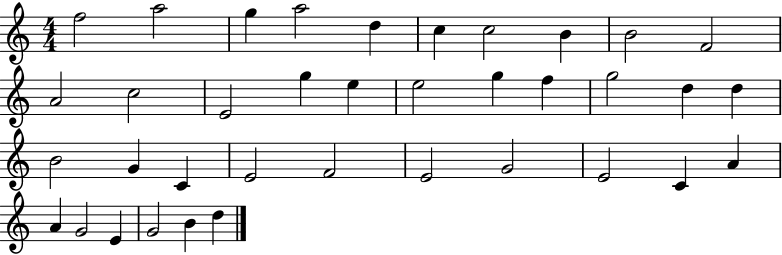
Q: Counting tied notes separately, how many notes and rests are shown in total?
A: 37